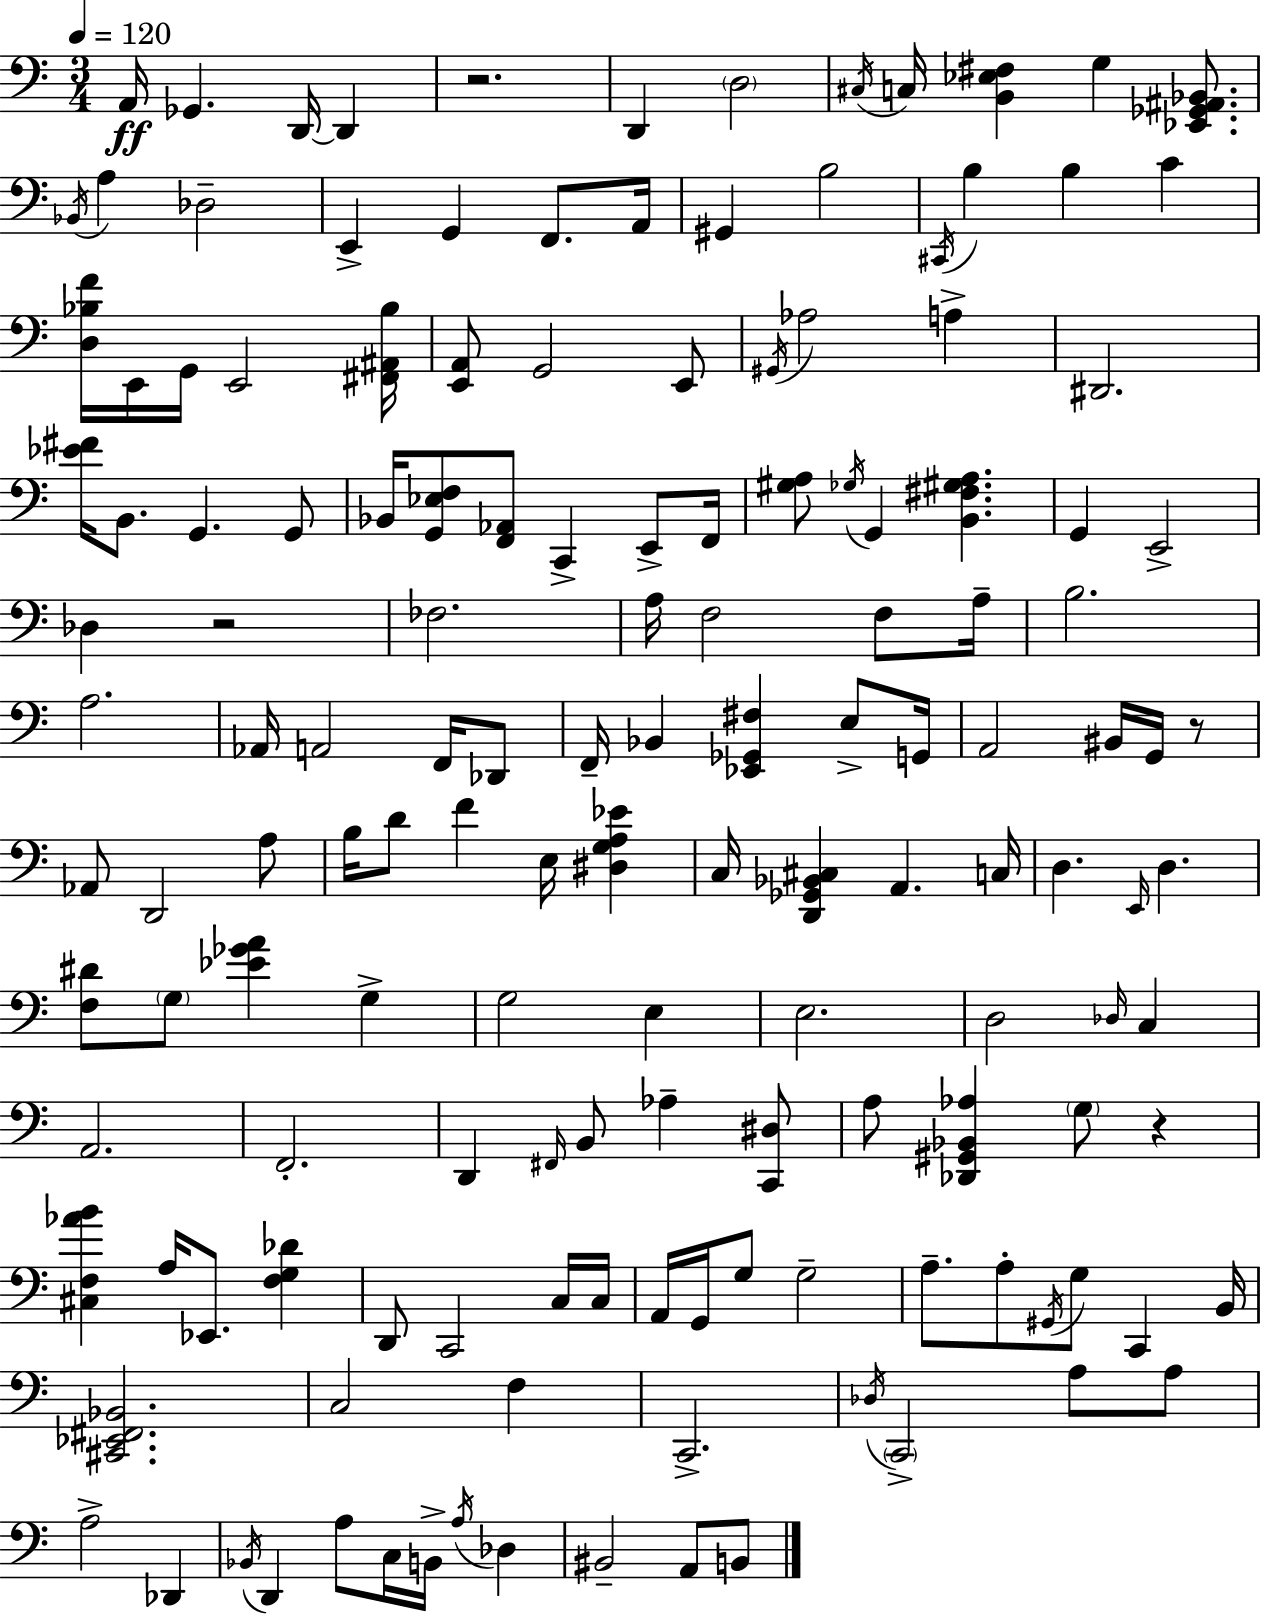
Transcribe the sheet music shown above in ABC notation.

X:1
T:
M:3/4
L:1/8
Q:1/4=120
K:C clef=bass
!ff!A,,/2 _G,,3 D,,/2- D,,2 | z6 | D,,2 D,4 | {/^C,/2} =C,/2 [B,,_E,^F,]2 G,2 [_E,,_G,,^A,,_B,,]3/2 |
{/_B,,/2} A,2 !tenuto!_D,4 | !accent!E,,2 G,,2 F,,3/2 A,,/2 | ^G,,2 B,4 | {/^C,,/2} B,2 B,2 =C2 |
[D,_B,F]/2 E,,/2 G,,/2 E,,4 [^F,,^A,,_B,]/2 | [E,,A,,] G,,4 E,, | {/^G,,/2} _A,4 !accent!=A,2 | ^D,,6 |
[_E^F]/2 B,,3/2 G,,3 G,, | _B,,/2 [G,,_E,F,] [F,,_A,,] !accent!C,,2 !accent!=E,, F,,/2 | [^G,A,] {/_G,/2} =G,,2 [B,,^F,^G,A,]3 | G,,2 !accent!E,,4 |
_D,2 z4 | _F,6 | A,/2 F,4 F, !tenuto!A,/2 | B,6 |
A,6 | _A,,/2 =A,,4 F,,/2 _D,, | !tenuto!F,,/2 _B,,2 [_E,,_G,,^F,]2 !accent!=E, =G,,/2 | A,,4 ^B,,/2 G,,/2 z |
_A,, D,,4 =A, | B,/2 D F2 E,/2 [^D,G,A,_E]2 | C,/2 [D,,_G,,_B,,^C,]2 A,,3 =C,/2 | D,3 {E,,/2} D,3 |
[F,^D] G, [_E_GA]2 !accent!=G,2 | G,4 E,2 | E,6 | D,4 {_D,/2} C,2 |
A,,6 | .F,,6 | D,,2 {^F,,/2} B,, !tenuto!_A,2 [C,,^D,] | A, [_D,,^G,,_B,,_A,]2 =G, z2 |
[^C,F,_AB]2 =A,/2 _E,,3/2 [F,G,_D]2 | D,, C,,4 C,/2 C,/2 | A,,/2 G,,/2 G, !tenuto!G,4 | !tenuto!A,3/2 .A, {/^G,,/2} =G, C,,2 B,,/2 |
[^C,,_E,,^F,,_B,,]6 | C,4 F,2 | !accent!C,,6 | {/_D,/2} !accent!C,,4 A, A, |
!accent!A,4 _D,,2 | {/_B,,/2} D,,2 A, C,/2 !accent!=B,,/2 {/A,/2} _D,2 | !tenuto!^B,,4 A,, =B,, |]